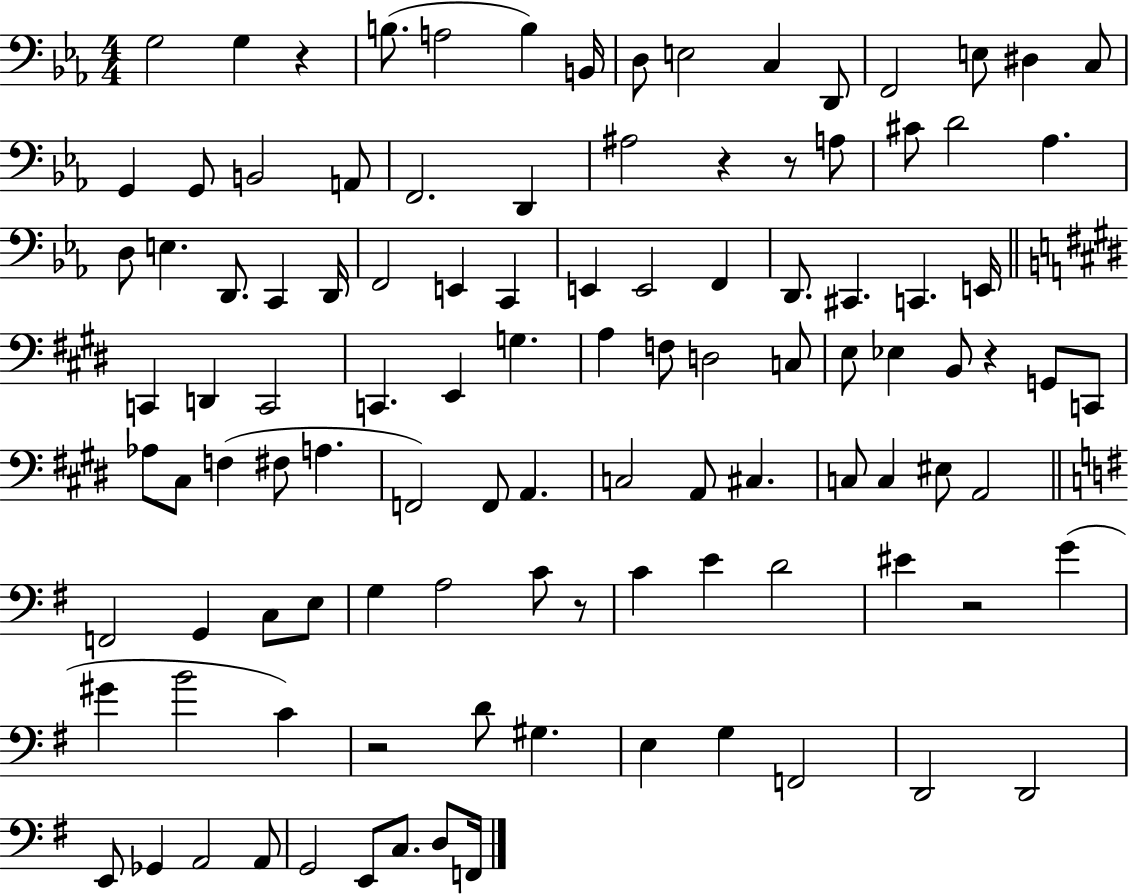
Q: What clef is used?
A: bass